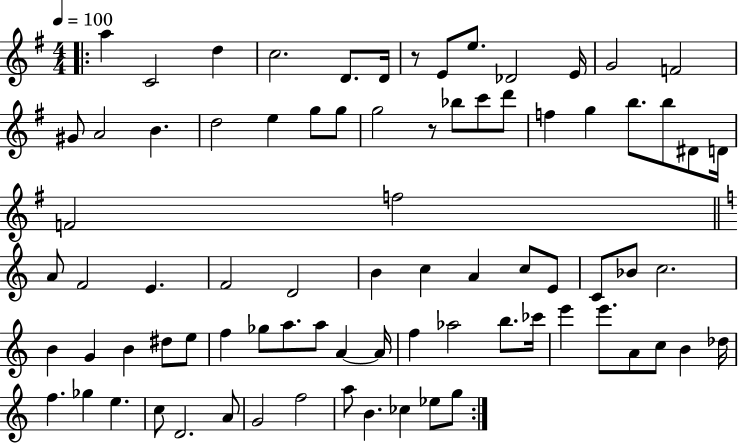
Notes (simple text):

A5/q C4/h D5/q C5/h. D4/e. D4/s R/e E4/e E5/e. Db4/h E4/s G4/h F4/h G#4/e A4/h B4/q. D5/h E5/q G5/e G5/e G5/h R/e Bb5/e C6/e D6/e F5/q G5/q B5/e. B5/e D#4/e D4/s F4/h F5/h A4/e F4/h E4/q. F4/h D4/h B4/q C5/q A4/q C5/e E4/e C4/e Bb4/e C5/h. B4/q G4/q B4/q D#5/e E5/e F5/q Gb5/e A5/e. A5/e A4/q A4/s F5/q Ab5/h B5/e. Cb6/s E6/q E6/e. A4/e C5/e B4/q Db5/s F5/q. Gb5/q E5/q. C5/e D4/h. A4/e G4/h F5/h A5/e B4/q. Cb5/q Eb5/e G5/e